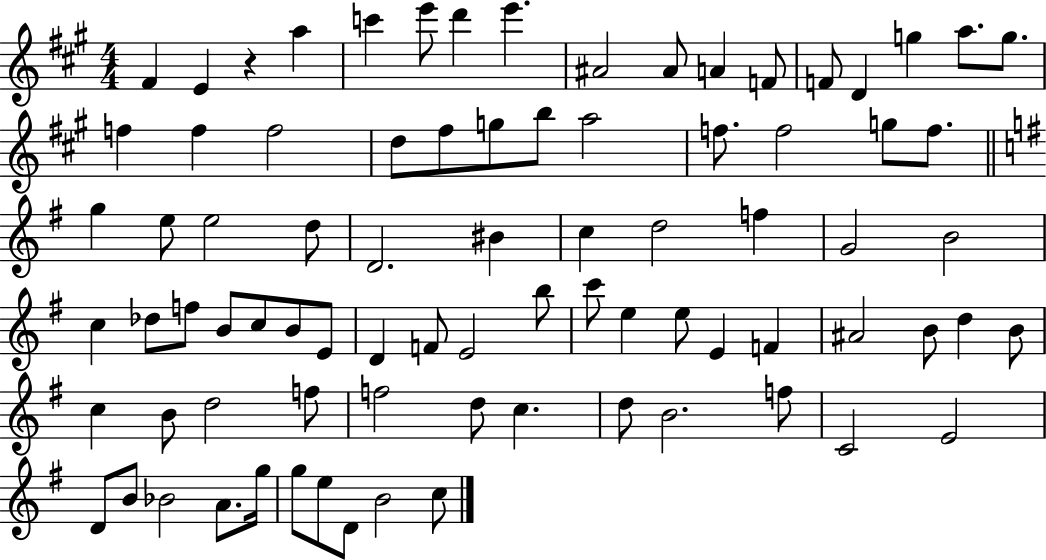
X:1
T:
M:4/4
L:1/8
K:A
F2 E2 z2 a2 | =c'2 e' d'2 e'3 | ^A4 ^A =A2 =F | =F D2 =g2 a3/2 =g3/2 |
=f2 =f2 =f4 | d f =g b a4 | =f3/2 =f4 =g =f3/2 ||
K:G
g2 e e4 d | D6 ^B2 | c2 d4 =f2 | G4 B4 |
c2 _d =f B c B E | D2 =F E4 b | c' e2 e E2 =F2 | ^A4 B d2 B |
c2 B d4 =f | =f4 d c3 | d B6 =f | C4 E4 |
D B _B4 A3/2 g/2 | g e D B4 c |]